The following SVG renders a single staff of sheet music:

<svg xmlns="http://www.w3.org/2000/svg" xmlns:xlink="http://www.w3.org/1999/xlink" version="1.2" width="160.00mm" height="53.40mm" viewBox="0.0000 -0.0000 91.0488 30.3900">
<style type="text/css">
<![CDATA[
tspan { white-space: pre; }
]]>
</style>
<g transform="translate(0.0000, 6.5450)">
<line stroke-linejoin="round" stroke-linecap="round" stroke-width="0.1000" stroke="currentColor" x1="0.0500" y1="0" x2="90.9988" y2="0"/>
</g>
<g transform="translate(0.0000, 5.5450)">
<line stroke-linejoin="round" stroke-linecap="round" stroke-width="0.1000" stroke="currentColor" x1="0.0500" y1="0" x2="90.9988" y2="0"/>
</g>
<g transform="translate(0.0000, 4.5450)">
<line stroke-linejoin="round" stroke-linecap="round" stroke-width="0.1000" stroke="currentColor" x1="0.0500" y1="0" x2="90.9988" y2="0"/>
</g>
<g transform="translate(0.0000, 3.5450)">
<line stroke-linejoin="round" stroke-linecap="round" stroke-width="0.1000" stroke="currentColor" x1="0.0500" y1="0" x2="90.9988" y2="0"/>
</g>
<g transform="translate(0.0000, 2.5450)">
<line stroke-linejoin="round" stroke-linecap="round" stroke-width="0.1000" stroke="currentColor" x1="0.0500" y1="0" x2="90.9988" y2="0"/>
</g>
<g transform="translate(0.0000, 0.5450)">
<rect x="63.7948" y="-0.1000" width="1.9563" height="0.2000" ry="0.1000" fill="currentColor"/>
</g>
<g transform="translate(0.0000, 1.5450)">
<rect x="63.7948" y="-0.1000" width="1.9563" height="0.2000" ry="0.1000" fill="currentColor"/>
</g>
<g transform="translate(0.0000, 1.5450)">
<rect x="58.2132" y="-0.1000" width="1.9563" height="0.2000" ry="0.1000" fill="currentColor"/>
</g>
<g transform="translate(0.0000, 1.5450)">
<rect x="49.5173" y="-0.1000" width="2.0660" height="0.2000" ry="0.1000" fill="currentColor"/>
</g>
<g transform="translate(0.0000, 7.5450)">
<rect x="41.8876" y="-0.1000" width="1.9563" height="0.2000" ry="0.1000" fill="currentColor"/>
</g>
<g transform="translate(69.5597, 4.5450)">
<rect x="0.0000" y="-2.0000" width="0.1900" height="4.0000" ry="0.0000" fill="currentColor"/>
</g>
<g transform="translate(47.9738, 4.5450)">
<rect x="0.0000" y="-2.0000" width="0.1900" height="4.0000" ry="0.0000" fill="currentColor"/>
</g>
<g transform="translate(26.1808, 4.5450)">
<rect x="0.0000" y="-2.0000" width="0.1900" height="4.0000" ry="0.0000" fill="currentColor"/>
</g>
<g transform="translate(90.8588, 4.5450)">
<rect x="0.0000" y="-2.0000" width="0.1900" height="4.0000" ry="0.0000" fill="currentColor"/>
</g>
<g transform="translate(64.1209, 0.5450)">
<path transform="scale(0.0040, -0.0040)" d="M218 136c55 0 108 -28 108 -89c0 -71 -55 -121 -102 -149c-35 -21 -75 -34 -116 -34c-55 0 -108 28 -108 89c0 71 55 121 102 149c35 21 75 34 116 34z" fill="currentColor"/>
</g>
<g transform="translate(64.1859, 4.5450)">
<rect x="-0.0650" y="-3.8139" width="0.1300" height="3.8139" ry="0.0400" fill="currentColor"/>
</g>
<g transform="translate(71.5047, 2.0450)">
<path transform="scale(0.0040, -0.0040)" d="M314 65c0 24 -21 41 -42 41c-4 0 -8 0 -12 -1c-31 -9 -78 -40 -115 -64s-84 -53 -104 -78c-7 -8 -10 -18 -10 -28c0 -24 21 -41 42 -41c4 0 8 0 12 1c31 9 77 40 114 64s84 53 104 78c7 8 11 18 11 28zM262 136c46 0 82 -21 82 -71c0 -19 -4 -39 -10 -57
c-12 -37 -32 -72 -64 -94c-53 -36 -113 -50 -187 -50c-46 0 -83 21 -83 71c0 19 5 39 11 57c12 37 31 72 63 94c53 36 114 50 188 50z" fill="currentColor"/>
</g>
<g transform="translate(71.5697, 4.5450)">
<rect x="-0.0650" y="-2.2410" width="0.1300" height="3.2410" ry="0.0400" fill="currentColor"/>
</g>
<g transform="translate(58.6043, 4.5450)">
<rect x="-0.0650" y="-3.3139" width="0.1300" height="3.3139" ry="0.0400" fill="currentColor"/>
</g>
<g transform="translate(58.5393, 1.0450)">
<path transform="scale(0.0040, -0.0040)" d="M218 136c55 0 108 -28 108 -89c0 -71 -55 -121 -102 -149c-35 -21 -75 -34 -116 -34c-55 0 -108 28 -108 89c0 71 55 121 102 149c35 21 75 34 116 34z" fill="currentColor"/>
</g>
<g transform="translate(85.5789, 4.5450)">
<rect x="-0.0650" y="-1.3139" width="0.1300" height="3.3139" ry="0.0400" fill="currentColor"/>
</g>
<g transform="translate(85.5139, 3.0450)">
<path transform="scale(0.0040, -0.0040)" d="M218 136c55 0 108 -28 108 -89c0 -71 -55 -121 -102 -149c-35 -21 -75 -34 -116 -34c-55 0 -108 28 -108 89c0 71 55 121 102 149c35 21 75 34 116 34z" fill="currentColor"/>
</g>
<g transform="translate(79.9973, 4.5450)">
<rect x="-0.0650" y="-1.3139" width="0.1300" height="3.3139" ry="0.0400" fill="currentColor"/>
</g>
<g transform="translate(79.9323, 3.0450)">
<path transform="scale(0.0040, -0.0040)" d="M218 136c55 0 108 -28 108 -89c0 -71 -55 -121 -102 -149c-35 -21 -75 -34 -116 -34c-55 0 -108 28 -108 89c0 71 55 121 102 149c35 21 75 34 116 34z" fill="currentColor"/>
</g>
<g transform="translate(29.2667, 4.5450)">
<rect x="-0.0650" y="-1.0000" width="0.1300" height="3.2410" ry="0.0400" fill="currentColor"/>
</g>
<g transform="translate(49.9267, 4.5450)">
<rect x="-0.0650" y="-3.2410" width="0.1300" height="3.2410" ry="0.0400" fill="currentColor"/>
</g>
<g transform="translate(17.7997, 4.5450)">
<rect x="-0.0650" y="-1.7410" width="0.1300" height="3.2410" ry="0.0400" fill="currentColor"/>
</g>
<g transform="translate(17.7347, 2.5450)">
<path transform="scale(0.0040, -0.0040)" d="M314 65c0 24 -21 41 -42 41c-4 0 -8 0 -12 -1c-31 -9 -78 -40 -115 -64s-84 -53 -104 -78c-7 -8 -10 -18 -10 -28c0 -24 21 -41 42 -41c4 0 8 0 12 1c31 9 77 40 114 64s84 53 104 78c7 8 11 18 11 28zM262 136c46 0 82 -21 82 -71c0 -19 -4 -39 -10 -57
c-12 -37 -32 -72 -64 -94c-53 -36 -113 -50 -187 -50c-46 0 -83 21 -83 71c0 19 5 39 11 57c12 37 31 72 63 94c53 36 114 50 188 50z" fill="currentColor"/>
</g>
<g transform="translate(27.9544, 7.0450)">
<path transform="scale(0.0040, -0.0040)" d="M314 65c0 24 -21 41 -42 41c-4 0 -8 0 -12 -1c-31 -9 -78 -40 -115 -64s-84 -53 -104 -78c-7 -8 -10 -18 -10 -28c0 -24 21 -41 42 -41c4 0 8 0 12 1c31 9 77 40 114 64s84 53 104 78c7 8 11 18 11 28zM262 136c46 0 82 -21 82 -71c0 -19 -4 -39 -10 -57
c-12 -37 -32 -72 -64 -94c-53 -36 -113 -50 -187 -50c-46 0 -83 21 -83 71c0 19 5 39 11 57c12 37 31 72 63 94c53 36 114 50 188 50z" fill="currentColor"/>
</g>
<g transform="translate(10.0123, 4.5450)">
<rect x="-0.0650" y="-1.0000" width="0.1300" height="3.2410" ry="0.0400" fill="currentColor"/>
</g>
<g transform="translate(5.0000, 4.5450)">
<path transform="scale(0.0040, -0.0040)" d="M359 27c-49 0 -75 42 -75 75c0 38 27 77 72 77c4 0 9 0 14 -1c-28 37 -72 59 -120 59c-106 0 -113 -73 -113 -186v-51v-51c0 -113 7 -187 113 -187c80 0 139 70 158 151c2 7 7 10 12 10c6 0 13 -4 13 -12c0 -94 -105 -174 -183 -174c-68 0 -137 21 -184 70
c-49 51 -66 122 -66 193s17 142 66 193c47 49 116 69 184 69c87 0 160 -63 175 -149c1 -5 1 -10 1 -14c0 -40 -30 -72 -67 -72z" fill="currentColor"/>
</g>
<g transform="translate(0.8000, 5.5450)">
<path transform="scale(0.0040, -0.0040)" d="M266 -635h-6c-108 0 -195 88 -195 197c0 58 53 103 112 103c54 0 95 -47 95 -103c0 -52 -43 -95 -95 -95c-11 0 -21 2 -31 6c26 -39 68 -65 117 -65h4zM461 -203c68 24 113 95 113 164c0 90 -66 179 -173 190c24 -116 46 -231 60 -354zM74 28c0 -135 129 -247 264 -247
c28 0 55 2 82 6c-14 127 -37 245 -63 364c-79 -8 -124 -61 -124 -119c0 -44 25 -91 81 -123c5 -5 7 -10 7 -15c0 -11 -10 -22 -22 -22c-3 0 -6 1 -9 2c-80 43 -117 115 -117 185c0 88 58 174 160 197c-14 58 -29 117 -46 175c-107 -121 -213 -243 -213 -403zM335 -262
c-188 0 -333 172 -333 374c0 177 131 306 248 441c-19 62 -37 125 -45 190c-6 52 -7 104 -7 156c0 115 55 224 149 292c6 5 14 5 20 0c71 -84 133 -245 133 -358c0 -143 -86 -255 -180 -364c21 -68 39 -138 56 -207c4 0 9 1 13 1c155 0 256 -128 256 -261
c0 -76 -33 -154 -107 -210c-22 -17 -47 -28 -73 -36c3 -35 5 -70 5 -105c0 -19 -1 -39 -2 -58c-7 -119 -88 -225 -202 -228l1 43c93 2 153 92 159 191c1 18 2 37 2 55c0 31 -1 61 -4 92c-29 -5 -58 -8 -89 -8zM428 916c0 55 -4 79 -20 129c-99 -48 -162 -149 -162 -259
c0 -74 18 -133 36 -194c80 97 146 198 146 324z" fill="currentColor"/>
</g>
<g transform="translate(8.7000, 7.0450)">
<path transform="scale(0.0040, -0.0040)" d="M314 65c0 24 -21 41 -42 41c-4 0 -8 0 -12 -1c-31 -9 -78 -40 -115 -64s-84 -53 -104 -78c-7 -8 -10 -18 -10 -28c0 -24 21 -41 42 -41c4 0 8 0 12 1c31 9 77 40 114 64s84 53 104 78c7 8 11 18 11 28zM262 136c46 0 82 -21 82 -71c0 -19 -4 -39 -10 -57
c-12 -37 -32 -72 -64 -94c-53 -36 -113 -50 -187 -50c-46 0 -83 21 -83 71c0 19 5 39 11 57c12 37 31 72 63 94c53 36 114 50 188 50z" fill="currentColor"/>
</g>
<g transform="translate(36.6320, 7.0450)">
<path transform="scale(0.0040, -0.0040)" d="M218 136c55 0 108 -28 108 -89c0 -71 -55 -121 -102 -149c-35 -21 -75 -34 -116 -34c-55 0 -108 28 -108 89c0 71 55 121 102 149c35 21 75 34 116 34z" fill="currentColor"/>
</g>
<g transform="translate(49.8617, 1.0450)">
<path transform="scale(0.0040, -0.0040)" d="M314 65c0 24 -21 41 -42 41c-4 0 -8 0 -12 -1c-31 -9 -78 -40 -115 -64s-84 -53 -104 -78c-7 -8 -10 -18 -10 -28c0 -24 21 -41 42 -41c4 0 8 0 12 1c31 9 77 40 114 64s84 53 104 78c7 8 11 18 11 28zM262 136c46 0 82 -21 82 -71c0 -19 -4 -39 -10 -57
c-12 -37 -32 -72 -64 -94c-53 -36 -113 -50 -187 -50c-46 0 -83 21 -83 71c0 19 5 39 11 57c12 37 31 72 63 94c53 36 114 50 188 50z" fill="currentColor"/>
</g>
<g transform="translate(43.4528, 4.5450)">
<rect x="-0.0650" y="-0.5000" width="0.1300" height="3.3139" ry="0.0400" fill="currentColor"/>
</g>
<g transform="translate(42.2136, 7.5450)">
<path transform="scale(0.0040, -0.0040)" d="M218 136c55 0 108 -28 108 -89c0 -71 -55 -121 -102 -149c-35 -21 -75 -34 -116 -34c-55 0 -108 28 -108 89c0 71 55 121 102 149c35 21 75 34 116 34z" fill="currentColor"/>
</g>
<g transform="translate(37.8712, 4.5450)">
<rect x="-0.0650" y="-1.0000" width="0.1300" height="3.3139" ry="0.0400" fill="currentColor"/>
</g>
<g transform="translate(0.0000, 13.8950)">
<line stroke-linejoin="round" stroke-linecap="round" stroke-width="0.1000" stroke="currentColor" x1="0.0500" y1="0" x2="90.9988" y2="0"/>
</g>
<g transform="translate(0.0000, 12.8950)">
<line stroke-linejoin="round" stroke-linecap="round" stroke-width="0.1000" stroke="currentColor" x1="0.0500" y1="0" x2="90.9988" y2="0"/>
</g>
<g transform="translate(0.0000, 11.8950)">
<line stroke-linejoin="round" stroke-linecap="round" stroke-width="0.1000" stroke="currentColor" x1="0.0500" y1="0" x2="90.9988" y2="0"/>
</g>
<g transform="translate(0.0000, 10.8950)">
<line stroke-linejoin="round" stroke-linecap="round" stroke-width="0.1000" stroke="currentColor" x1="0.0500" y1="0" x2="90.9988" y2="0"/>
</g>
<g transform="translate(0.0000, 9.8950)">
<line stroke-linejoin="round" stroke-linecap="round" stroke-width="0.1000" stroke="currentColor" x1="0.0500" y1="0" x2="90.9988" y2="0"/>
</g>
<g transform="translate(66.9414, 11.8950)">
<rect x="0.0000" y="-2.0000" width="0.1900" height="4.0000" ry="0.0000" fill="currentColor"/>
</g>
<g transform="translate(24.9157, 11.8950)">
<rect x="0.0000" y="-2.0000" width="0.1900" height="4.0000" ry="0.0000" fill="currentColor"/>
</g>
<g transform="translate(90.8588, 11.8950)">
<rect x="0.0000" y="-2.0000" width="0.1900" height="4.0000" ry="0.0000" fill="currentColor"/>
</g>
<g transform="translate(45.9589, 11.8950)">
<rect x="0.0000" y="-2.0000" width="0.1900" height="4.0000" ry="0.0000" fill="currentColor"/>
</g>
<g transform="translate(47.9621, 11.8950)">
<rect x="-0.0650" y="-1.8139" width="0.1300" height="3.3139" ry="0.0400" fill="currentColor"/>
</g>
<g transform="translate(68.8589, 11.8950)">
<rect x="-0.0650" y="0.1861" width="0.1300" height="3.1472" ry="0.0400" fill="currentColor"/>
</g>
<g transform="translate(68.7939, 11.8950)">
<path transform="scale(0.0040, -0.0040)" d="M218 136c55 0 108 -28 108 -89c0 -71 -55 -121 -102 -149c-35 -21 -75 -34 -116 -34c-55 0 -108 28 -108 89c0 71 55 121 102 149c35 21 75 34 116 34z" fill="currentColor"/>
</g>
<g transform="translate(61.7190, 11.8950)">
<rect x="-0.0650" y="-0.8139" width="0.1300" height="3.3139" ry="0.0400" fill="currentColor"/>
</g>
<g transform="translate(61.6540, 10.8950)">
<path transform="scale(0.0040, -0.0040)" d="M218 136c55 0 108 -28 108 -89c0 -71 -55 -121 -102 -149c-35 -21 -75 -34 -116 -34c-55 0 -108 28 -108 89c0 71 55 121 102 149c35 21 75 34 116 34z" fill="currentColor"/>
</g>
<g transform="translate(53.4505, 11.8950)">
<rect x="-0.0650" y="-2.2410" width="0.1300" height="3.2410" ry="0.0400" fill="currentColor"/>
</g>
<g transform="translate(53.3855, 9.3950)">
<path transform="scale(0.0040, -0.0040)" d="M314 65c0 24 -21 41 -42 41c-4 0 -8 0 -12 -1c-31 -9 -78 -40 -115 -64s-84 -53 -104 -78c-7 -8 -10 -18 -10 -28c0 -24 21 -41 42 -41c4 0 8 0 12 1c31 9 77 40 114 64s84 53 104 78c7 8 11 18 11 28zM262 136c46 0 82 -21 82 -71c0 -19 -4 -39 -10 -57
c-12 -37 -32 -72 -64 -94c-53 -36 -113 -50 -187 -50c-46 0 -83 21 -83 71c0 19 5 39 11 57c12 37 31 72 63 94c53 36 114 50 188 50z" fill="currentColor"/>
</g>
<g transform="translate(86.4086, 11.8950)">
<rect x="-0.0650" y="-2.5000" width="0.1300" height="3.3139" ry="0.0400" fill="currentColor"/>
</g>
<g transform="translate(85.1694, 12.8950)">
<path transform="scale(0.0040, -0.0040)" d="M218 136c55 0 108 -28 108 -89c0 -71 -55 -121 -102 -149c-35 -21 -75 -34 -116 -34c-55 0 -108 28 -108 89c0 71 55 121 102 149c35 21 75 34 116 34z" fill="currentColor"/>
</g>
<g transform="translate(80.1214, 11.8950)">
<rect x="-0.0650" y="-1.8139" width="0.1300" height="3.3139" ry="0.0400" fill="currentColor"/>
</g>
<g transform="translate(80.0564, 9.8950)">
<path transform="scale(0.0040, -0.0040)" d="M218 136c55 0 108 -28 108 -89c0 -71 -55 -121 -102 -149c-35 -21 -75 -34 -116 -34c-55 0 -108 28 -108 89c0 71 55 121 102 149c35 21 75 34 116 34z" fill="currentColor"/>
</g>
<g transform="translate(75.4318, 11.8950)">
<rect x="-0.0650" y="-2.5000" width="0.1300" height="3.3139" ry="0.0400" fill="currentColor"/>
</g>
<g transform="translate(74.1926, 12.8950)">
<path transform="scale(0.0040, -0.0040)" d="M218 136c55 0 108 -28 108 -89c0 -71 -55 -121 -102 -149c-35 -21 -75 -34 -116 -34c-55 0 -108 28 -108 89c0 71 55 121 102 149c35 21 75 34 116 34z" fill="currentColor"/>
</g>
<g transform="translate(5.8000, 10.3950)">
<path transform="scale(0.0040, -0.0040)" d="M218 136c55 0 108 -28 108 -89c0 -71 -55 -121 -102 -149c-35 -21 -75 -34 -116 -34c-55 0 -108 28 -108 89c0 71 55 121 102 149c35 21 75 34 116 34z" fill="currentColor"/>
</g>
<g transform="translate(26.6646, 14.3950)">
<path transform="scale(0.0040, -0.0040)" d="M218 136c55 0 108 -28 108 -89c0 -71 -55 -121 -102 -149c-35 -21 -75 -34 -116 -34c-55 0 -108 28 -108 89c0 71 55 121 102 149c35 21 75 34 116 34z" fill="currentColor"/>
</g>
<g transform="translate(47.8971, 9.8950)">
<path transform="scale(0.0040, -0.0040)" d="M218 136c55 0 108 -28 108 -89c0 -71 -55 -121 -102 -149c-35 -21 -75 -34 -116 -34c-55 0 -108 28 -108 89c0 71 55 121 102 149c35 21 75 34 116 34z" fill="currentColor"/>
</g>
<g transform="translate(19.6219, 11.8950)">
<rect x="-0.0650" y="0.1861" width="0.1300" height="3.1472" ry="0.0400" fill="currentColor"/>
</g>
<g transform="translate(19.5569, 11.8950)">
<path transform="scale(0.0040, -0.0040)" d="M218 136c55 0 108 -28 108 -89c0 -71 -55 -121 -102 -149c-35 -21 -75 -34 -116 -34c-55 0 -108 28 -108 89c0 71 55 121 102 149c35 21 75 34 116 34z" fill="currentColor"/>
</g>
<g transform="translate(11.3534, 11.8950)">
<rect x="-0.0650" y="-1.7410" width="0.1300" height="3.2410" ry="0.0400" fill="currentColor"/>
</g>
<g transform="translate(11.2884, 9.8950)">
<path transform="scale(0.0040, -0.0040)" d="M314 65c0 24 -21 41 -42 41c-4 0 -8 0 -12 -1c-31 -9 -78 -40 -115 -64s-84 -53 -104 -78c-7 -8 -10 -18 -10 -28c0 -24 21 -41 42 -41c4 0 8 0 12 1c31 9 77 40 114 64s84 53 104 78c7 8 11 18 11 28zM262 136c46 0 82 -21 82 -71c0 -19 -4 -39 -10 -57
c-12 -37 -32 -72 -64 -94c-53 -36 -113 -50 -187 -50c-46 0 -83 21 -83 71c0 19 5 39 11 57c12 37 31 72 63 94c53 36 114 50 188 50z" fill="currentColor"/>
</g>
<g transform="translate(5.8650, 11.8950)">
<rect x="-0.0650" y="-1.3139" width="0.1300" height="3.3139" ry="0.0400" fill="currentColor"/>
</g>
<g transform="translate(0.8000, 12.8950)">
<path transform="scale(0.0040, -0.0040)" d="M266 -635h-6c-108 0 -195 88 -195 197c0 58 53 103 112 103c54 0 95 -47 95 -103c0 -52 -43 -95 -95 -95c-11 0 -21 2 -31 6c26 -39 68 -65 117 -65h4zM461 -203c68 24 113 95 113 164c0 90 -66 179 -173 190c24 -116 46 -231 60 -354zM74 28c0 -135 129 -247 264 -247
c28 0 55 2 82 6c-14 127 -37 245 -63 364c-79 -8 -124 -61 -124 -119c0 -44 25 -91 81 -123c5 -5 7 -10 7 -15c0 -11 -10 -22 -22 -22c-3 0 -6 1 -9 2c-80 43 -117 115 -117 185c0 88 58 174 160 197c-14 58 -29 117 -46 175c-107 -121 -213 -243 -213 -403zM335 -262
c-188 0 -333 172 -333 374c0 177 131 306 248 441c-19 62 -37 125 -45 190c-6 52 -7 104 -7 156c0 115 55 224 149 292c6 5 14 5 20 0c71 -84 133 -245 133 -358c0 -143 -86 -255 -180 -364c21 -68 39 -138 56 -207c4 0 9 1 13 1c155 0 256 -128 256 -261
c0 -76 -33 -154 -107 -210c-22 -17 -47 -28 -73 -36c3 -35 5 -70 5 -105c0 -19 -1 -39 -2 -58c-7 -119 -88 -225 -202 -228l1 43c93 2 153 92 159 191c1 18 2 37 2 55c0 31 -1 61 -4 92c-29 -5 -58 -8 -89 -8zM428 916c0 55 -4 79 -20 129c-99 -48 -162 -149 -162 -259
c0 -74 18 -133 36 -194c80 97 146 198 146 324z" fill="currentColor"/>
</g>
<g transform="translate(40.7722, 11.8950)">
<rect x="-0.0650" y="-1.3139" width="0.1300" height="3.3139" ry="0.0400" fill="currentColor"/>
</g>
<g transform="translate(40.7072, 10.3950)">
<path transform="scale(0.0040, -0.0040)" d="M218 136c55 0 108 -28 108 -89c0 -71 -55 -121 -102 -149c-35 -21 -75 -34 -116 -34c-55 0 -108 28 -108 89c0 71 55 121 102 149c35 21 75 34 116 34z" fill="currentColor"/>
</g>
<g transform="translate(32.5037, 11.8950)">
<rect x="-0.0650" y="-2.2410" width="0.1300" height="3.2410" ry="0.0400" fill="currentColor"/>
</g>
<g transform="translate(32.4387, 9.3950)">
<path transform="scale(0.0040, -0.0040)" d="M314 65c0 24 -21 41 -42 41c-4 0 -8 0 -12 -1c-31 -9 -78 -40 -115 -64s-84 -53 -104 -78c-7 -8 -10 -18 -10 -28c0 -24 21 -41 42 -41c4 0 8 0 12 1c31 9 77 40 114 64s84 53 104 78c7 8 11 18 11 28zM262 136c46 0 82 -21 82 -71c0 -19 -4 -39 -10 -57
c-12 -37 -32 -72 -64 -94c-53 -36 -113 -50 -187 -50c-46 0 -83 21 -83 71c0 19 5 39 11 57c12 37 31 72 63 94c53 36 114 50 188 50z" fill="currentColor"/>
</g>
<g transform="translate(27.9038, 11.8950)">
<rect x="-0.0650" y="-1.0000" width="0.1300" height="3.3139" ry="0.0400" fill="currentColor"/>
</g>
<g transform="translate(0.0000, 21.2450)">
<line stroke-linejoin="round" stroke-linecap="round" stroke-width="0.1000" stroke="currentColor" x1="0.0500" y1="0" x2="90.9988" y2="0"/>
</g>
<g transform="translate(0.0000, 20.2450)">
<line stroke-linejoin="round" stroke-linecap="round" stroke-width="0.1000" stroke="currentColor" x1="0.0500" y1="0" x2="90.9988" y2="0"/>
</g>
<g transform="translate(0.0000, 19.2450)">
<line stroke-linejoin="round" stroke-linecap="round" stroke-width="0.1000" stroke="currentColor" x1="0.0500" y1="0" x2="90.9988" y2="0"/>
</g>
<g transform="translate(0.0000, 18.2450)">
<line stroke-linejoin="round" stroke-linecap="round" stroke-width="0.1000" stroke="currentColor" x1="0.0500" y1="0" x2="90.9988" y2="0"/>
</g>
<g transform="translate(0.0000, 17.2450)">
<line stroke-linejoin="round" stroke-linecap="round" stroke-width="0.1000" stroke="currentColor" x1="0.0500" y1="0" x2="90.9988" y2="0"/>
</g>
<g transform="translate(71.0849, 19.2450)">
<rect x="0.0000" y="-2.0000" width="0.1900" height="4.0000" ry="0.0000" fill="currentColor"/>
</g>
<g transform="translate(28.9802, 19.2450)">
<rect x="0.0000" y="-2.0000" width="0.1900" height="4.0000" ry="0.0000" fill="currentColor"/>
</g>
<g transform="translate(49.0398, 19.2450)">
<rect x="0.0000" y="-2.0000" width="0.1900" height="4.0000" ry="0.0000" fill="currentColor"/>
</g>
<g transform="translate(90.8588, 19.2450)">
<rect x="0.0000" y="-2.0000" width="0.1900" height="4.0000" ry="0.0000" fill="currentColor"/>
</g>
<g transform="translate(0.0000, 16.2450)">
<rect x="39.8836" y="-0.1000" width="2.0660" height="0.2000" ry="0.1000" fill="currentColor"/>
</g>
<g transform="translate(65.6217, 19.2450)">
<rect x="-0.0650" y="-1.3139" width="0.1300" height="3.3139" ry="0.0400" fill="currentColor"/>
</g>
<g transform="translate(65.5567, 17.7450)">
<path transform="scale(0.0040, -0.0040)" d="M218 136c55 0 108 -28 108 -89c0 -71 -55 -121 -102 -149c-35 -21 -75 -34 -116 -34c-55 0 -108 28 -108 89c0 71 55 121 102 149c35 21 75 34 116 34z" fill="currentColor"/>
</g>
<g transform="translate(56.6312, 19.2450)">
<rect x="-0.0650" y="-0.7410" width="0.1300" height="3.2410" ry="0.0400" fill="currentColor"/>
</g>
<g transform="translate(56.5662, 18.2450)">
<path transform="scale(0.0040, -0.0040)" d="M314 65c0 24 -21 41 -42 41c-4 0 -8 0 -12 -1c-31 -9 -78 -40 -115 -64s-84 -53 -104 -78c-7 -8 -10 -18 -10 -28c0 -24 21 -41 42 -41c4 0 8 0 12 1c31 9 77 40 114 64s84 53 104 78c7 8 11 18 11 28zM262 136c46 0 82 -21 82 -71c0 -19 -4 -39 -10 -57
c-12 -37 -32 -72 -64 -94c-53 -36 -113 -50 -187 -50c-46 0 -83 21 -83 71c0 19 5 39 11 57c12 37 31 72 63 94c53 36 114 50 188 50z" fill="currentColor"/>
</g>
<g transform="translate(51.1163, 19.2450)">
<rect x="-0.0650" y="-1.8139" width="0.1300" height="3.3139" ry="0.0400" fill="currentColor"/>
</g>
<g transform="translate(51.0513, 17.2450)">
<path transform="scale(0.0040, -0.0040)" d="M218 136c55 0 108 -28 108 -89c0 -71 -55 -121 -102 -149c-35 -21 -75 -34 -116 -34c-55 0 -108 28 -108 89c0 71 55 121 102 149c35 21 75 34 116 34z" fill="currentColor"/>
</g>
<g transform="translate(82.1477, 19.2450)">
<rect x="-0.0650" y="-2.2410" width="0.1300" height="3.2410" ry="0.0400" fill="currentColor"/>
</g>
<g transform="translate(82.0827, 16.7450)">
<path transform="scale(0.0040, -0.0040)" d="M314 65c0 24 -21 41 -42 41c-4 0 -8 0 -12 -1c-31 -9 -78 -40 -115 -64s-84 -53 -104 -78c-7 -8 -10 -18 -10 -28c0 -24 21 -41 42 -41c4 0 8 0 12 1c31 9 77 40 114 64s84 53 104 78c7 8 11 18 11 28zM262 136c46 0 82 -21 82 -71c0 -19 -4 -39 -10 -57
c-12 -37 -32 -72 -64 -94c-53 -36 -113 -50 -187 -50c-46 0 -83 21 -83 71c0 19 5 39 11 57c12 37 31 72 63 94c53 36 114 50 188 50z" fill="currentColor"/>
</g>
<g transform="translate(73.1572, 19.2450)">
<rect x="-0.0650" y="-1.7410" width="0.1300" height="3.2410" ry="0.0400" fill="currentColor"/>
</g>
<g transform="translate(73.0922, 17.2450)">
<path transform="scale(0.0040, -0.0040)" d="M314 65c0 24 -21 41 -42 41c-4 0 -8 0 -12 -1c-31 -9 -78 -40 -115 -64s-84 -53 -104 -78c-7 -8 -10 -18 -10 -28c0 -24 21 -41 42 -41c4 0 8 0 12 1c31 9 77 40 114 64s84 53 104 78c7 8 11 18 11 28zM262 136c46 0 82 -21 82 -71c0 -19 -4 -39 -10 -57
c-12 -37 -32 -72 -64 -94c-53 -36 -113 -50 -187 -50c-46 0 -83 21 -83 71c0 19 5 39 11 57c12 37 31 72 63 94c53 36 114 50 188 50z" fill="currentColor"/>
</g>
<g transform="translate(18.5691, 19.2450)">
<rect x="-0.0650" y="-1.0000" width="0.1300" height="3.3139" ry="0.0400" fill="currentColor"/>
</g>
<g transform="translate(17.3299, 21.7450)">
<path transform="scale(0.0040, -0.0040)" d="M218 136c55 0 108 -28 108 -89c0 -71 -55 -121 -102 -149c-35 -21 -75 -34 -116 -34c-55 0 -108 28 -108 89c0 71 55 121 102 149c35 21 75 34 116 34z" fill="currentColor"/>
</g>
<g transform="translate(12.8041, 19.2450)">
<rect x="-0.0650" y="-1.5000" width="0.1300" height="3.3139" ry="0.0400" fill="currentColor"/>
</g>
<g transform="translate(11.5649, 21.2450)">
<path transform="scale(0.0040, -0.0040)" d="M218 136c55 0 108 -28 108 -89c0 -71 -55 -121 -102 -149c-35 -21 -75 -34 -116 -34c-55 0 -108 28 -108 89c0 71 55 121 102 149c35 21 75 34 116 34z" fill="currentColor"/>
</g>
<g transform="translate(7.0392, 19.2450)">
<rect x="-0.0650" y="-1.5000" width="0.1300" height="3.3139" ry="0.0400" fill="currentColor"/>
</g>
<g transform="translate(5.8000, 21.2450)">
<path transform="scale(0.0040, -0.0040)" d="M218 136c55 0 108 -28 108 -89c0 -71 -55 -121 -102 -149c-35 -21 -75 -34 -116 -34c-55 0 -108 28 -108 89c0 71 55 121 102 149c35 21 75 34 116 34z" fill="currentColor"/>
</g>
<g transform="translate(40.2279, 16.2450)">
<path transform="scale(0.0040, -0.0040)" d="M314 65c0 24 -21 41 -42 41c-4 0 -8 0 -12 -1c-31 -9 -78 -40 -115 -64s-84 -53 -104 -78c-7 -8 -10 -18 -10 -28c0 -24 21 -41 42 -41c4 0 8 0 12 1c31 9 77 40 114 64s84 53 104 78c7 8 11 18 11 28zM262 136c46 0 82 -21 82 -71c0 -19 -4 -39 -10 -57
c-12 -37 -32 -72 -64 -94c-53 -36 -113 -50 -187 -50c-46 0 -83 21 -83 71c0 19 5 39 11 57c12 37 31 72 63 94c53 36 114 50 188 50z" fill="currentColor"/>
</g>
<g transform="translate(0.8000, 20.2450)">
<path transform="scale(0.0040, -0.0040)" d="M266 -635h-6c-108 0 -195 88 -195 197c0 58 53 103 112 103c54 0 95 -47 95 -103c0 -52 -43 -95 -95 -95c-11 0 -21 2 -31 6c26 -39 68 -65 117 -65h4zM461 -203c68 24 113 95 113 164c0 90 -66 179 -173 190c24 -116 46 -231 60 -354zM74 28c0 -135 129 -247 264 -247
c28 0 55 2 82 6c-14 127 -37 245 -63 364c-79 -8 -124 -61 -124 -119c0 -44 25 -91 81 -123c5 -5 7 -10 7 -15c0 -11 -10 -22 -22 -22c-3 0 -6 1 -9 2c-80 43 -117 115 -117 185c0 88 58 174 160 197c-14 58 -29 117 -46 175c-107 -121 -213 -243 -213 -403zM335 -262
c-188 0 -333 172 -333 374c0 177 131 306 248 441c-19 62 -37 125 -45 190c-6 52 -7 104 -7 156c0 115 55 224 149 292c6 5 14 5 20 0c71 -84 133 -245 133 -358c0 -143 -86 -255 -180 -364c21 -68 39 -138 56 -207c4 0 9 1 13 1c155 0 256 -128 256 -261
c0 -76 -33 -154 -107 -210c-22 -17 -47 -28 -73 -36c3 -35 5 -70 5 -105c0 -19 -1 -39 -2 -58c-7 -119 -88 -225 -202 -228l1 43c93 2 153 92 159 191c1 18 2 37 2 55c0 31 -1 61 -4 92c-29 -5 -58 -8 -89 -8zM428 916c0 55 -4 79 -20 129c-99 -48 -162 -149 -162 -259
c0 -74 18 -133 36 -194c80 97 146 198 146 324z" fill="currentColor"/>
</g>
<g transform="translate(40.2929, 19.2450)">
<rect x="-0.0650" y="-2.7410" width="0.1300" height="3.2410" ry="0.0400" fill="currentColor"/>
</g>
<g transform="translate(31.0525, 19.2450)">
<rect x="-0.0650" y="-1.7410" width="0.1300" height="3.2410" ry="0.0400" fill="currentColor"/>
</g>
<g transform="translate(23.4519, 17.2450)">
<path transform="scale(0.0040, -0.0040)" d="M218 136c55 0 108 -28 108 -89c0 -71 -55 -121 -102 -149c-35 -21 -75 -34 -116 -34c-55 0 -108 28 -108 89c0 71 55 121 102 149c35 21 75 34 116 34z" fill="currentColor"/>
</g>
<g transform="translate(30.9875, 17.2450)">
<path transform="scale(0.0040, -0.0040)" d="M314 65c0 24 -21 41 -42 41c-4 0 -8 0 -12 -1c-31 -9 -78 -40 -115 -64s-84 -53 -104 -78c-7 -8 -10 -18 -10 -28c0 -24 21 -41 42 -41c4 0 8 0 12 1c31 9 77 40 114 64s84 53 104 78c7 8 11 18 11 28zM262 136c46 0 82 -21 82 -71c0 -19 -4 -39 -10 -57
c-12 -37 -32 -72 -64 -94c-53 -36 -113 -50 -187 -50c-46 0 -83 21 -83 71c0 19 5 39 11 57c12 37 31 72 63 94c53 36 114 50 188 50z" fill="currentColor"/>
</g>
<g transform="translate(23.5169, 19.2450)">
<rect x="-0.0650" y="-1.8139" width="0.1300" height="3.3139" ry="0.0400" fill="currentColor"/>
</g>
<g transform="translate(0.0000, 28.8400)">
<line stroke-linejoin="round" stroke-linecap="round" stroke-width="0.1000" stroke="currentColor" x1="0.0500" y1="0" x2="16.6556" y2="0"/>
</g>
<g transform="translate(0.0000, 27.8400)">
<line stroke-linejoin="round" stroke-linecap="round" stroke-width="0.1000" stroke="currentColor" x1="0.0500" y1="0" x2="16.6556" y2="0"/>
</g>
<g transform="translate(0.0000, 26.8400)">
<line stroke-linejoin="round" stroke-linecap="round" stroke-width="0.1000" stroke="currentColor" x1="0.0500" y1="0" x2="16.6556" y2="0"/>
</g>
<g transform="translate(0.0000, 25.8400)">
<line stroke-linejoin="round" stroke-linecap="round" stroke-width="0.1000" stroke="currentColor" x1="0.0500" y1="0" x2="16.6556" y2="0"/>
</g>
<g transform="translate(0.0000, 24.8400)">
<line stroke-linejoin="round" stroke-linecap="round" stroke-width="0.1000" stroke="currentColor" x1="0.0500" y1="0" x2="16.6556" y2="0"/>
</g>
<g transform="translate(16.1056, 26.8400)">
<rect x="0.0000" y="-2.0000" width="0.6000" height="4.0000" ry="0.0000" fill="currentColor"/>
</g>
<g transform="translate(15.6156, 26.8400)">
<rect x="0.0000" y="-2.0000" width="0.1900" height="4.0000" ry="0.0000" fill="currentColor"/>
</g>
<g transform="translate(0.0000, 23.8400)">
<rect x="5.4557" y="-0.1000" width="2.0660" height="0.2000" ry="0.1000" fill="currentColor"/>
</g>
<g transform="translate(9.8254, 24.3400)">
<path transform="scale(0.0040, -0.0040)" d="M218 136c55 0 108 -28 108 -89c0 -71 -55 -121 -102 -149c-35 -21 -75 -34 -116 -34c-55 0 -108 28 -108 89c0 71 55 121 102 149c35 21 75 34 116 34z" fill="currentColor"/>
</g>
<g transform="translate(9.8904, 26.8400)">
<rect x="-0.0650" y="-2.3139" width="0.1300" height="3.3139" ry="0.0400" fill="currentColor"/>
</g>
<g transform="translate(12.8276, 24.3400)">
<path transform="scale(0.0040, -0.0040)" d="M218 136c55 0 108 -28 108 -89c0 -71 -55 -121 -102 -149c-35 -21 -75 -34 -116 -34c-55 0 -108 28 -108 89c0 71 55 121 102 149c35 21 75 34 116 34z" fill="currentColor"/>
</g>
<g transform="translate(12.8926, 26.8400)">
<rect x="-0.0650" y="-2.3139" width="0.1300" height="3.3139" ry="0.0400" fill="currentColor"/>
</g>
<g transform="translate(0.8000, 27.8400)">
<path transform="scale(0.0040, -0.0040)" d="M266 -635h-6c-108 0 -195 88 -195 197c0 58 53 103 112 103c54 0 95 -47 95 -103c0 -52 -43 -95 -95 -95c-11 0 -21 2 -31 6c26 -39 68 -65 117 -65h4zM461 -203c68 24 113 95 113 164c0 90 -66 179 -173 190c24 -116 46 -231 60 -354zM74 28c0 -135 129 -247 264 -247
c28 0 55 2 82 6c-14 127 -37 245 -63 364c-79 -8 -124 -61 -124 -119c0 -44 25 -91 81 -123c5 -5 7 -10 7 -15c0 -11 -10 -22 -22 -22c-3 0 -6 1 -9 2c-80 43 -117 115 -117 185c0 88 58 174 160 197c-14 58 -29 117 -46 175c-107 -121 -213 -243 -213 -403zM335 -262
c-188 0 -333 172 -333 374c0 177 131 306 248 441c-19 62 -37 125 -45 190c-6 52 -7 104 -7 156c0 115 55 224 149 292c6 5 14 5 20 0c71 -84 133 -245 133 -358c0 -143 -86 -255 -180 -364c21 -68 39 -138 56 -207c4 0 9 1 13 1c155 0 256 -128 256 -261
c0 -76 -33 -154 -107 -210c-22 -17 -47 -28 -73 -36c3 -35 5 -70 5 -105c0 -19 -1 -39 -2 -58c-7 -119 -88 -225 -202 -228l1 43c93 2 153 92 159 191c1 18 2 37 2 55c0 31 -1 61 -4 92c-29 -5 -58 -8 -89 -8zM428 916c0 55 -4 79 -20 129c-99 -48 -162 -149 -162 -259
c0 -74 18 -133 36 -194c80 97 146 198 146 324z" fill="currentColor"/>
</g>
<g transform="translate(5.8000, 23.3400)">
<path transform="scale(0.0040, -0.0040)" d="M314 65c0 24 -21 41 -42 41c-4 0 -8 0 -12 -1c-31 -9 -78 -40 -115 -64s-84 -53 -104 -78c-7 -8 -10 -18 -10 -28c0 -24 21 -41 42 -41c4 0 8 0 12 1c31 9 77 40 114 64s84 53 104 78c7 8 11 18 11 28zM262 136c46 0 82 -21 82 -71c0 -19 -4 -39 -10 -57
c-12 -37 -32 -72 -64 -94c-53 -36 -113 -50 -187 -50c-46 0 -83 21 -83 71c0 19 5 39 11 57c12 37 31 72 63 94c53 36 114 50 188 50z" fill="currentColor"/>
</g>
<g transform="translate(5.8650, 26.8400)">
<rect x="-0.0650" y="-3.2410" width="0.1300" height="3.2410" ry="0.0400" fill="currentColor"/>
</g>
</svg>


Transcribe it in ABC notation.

X:1
T:
M:C
L:1/8
K:C
D4 f4 | D4 D2 C2 | b4 b2 c'2 | g4 e2 e2 |
e2 f4 B2 | D2 g4 e2 | f2 g4 d2 | B2 G2 f2 G2 |
E2 E2 D2 f2 | f4 a4 | f2 d4 e2 | f4 g4 |
b4 g2 g2 |]